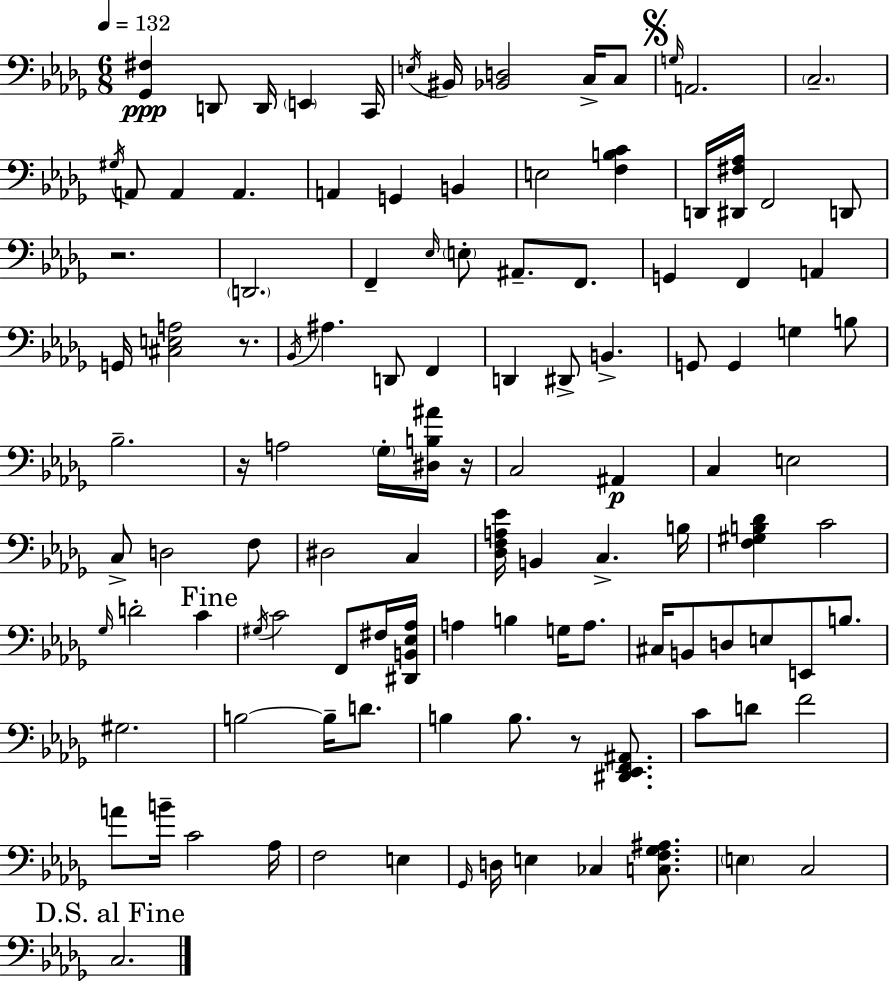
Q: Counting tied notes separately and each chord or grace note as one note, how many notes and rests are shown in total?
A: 114